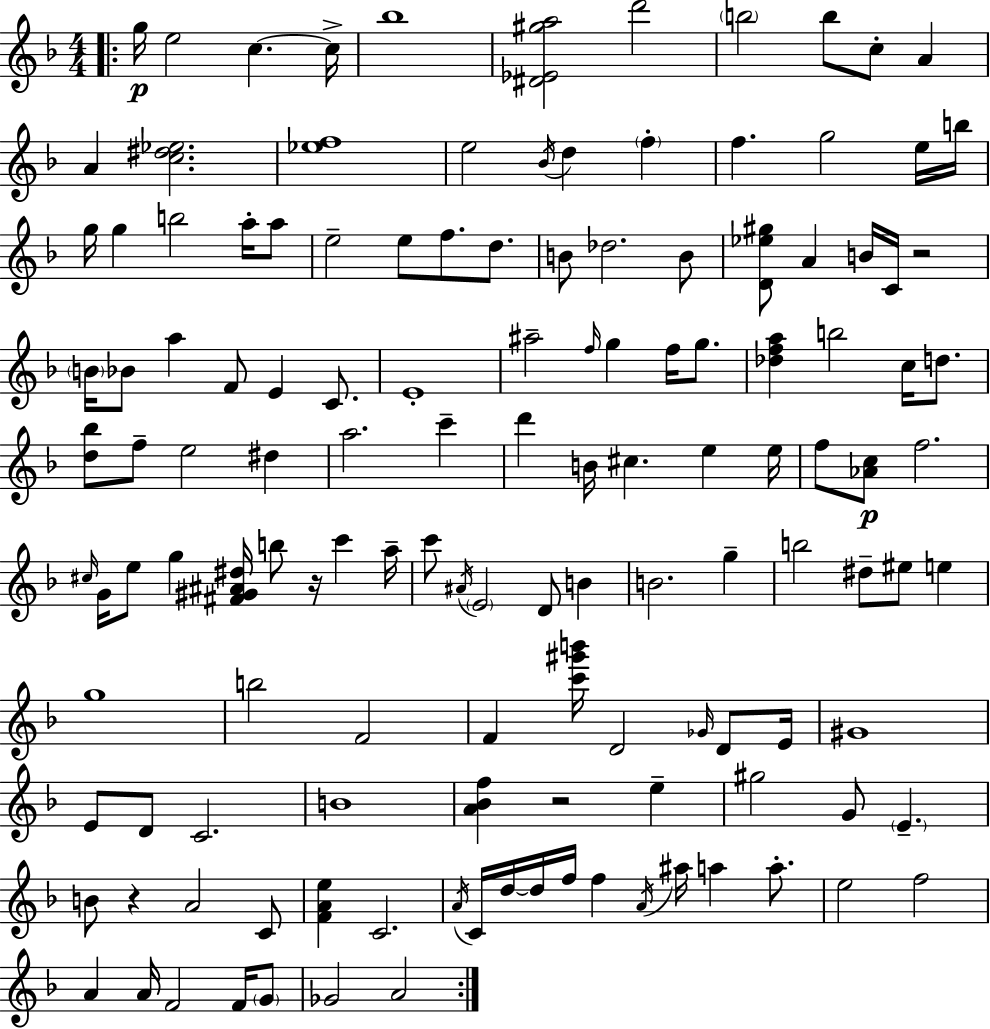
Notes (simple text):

G5/s E5/h C5/q. C5/s Bb5/w [D#4,Eb4,G#5,A5]/h D6/h B5/h B5/e C5/e A4/q A4/q [C5,D#5,Eb5]/h. [Eb5,F5]/w E5/h {Bb4/s} D5/q F5/q F5/q. G5/h E5/s B5/s G5/s G5/q B5/h A5/s A5/e E5/h E5/e F5/e. D5/e. B4/e Db5/h. B4/e [D4,Eb5,G#5]/e A4/q B4/s C4/s R/h B4/s Bb4/e A5/q F4/e E4/q C4/e. E4/w A#5/h {F5/s} G5/q F5/s G5/e. [Db5,F5,A5]/q B5/h C5/s D5/e. [D5,Bb5]/e F5/e E5/h D#5/q A5/h. C6/q D6/q B4/s C#5/q. E5/q E5/s F5/e [Ab4,C5]/e F5/h. {C#5/s} G4/s E5/e G5/q [F#4,G#4,A#4,D#5]/s B5/e R/s C6/q A5/s C6/e {A#4/s} E4/h D4/e B4/q B4/h. G5/q B5/h D#5/e E#5/e E5/q G5/w B5/h F4/h F4/q [C6,G#6,B6]/s D4/h {Gb4/s} D4/e E4/s G#4/w E4/e D4/e C4/h. B4/w [A4,Bb4,F5]/q R/h E5/q G#5/h G4/e E4/q. B4/e R/q A4/h C4/e [F4,A4,E5]/q C4/h. {A4/s} C4/s D5/s D5/s F5/s F5/q {A4/s} A#5/s A5/q A5/e. E5/h F5/h A4/q A4/s F4/h F4/s G4/e Gb4/h A4/h